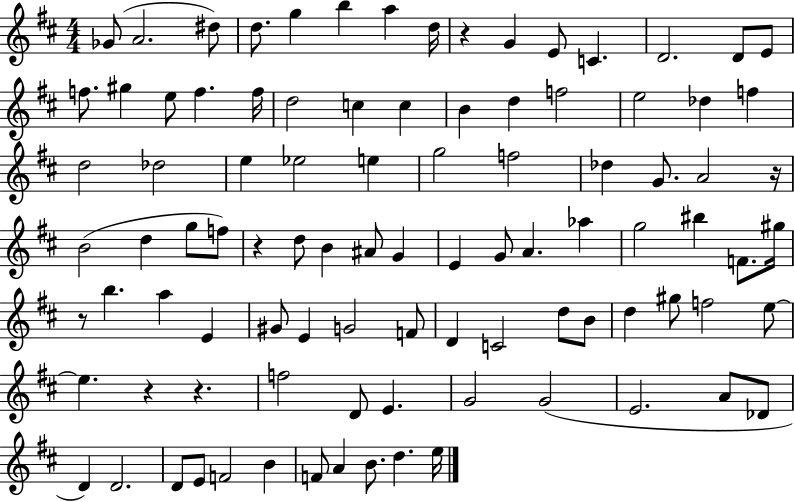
X:1
T:
M:4/4
L:1/8
K:D
(_G A6 ^d) | d3/2 g2 b2 a2 d/2 | z2 G2 E =C3 | D6 D E |
=f3/2 ^g2 e =f3 =f/2 | d4 =c2 =c2 | B2 d2 =f4 | e4 _d2 =f2 |
d4 _d4 | e2 _e4 =e2 | g4 =f4 | _d2 G3/2 A4 z/2 |
(B4 d2 g =f) | z2 d B2 ^A G2 | E2 G A3 _a2 | g4 ^b2 =F3/2 ^g/2 |
z b3 a2 E2 | ^G E2 =G4 =F | D2 =C4 d B | d2 ^g =f4 e- |
e3 z2 z3 | =f4 D E3 | G4 (G4 | E6 A _D |
D2) D6 | D E =F4 B2 | =F A2 B3/2 d3 e/2 |]